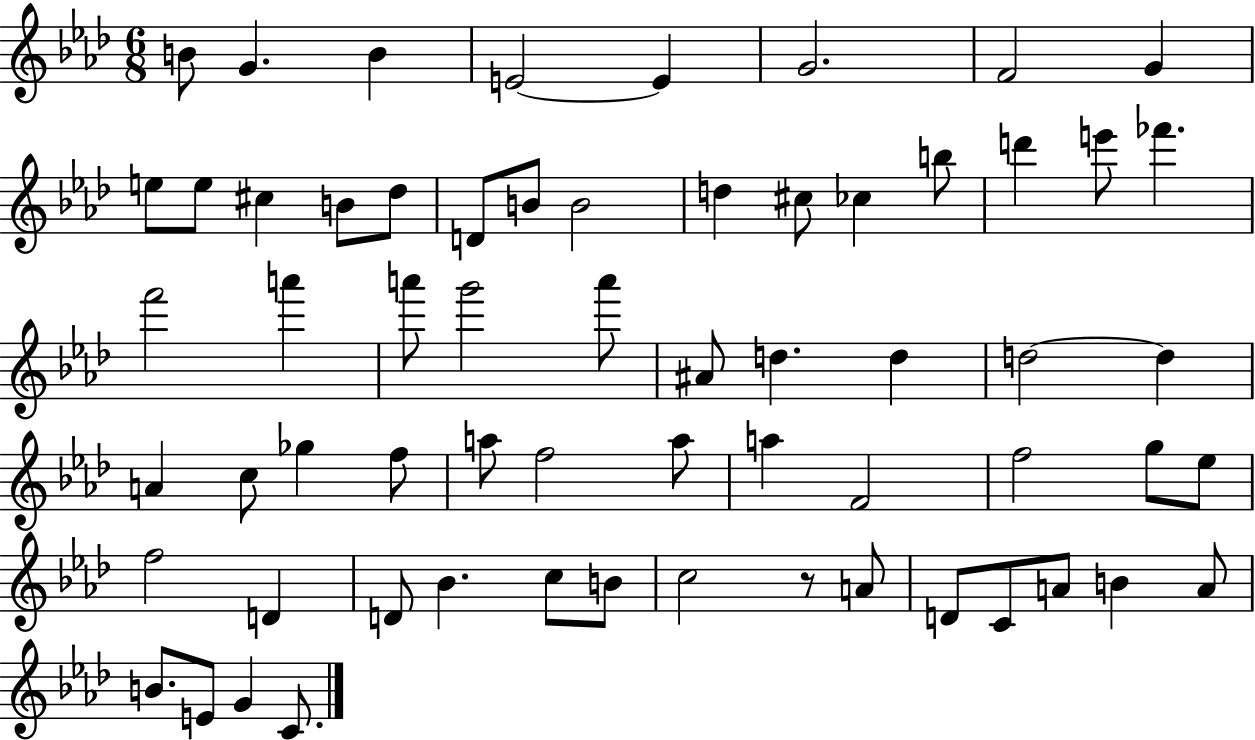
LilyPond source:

{
  \clef treble
  \numericTimeSignature
  \time 6/8
  \key aes \major
  b'8 g'4. b'4 | e'2~ e'4 | g'2. | f'2 g'4 | \break e''8 e''8 cis''4 b'8 des''8 | d'8 b'8 b'2 | d''4 cis''8 ces''4 b''8 | d'''4 e'''8 fes'''4. | \break f'''2 a'''4 | a'''8 g'''2 a'''8 | ais'8 d''4. d''4 | d''2~ d''4 | \break a'4 c''8 ges''4 f''8 | a''8 f''2 a''8 | a''4 f'2 | f''2 g''8 ees''8 | \break f''2 d'4 | d'8 bes'4. c''8 b'8 | c''2 r8 a'8 | d'8 c'8 a'8 b'4 a'8 | \break b'8. e'8 g'4 c'8. | \bar "|."
}